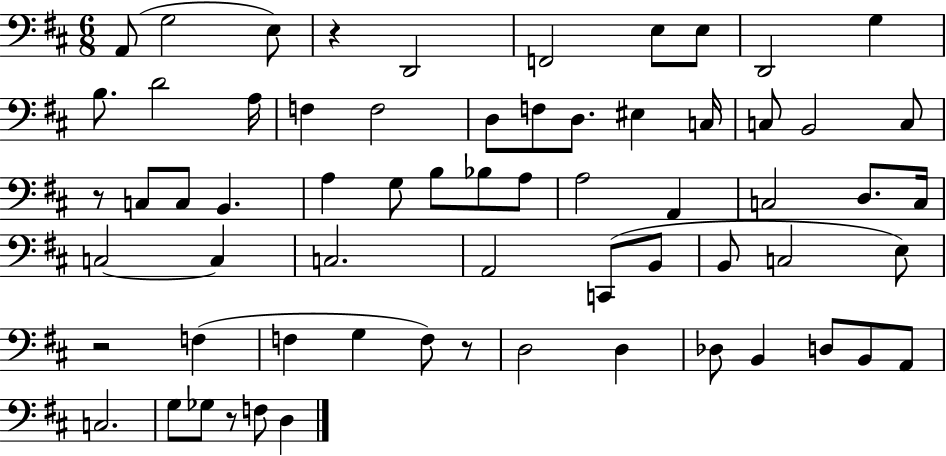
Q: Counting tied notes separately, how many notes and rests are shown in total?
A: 65